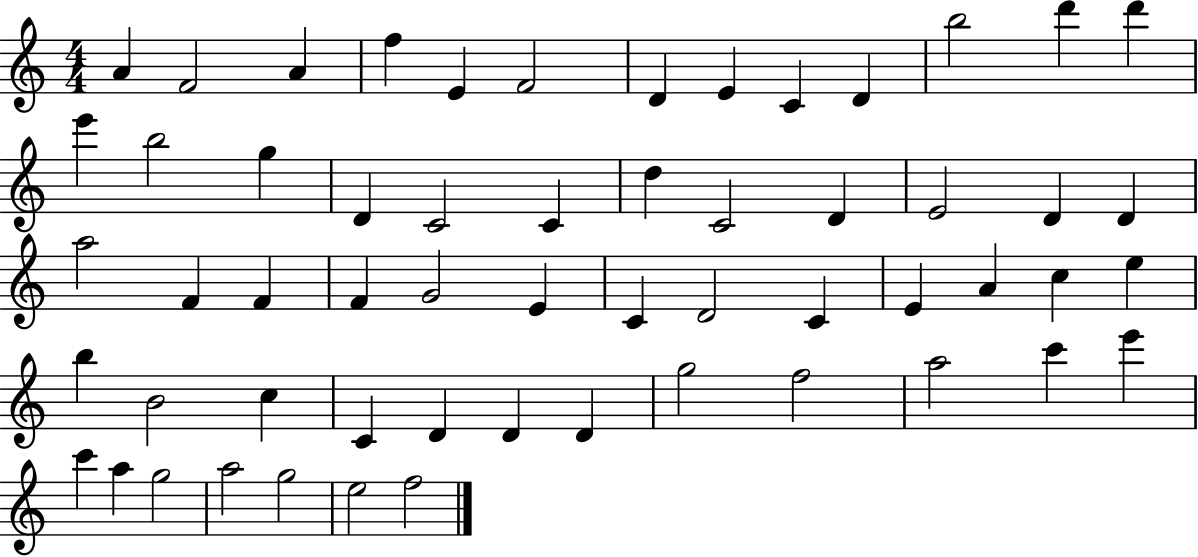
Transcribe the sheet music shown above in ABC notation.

X:1
T:
M:4/4
L:1/8
K:C
A2 F4 A2 | f2 E2 F4 | D2 E2 C2 D2 | b4 d'2 d'2 |
e'2 b4 g2 | D2 C4 C2 | d2 C4 D2 | E4 D2 D2 |
a4 F2 F2 | F2 G4 E2 | C2 D4 C2 | E2 A2 c2 e2 |
b2 B4 c2 | C2 D2 D2 D2 | g4 f4 | a4 c'2 e'2 |
c'2 a2 g4 | a4 g4 | e4 f4 |]